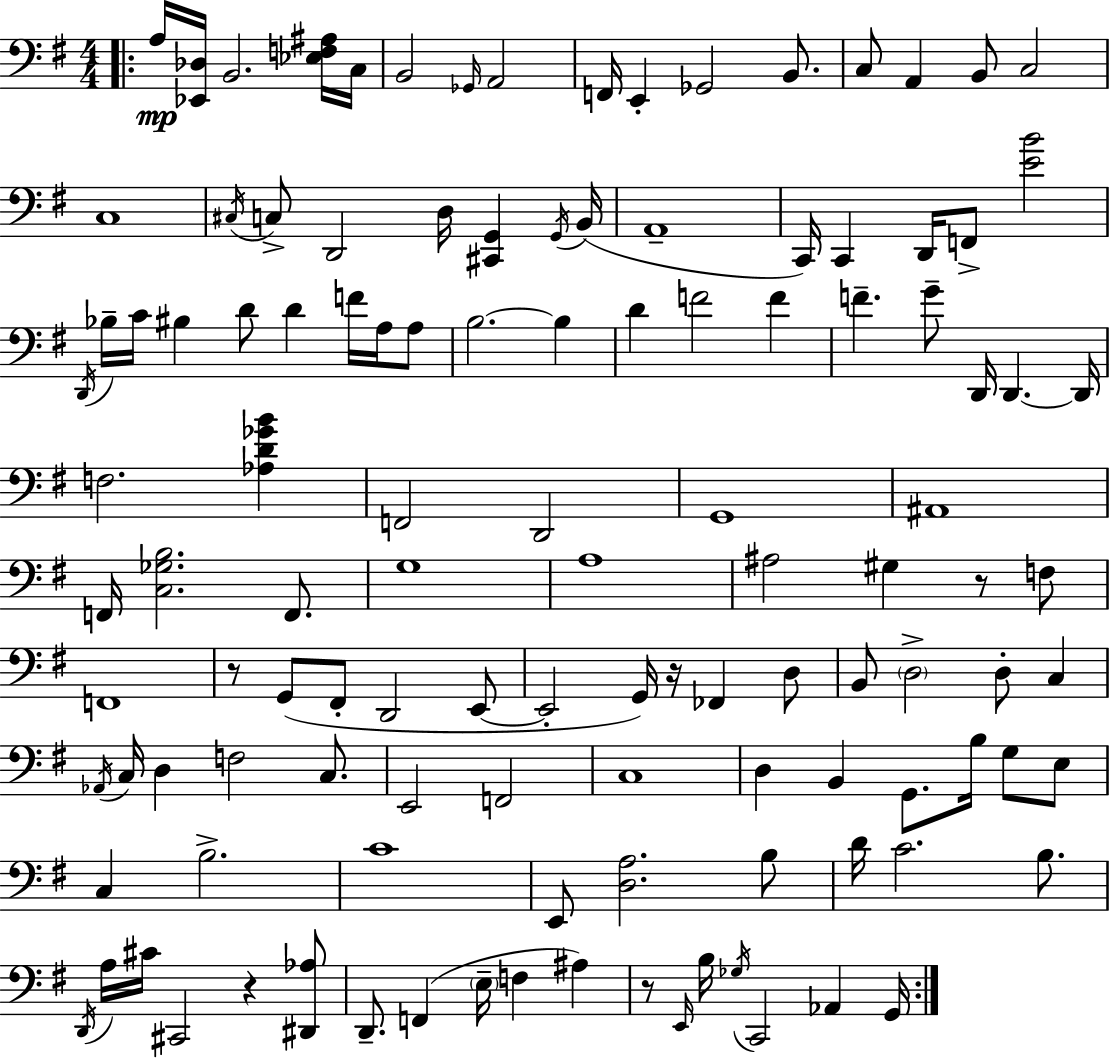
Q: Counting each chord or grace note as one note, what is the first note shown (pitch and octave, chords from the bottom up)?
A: A3